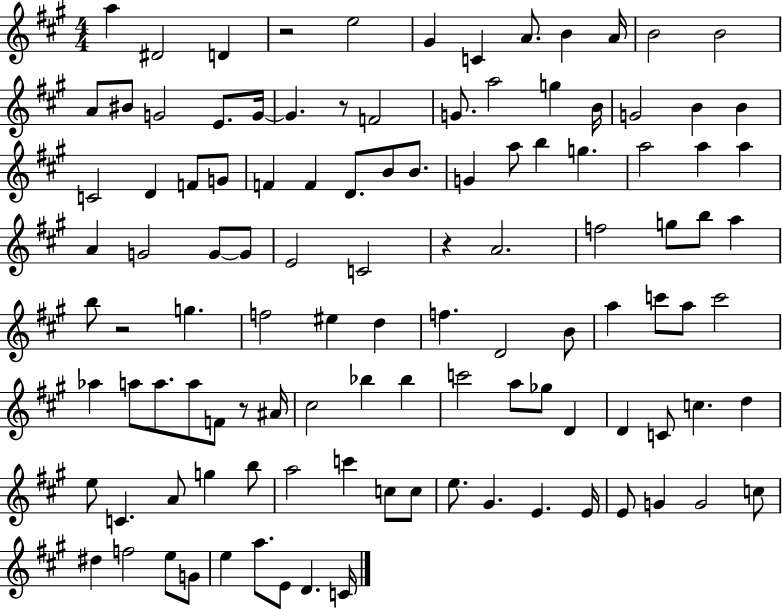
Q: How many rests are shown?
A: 5